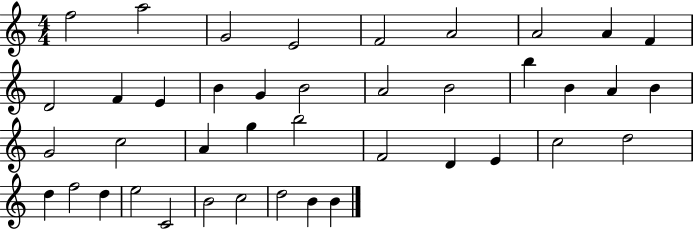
F5/h A5/h G4/h E4/h F4/h A4/h A4/h A4/q F4/q D4/h F4/q E4/q B4/q G4/q B4/h A4/h B4/h B5/q B4/q A4/q B4/q G4/h C5/h A4/q G5/q B5/h F4/h D4/q E4/q C5/h D5/h D5/q F5/h D5/q E5/h C4/h B4/h C5/h D5/h B4/q B4/q